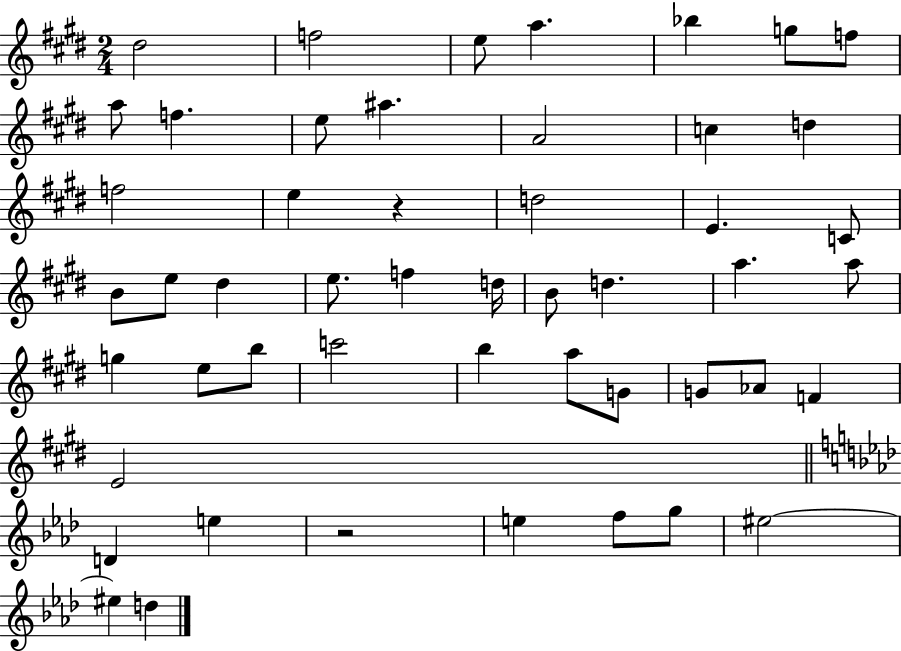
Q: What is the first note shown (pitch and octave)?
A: D#5